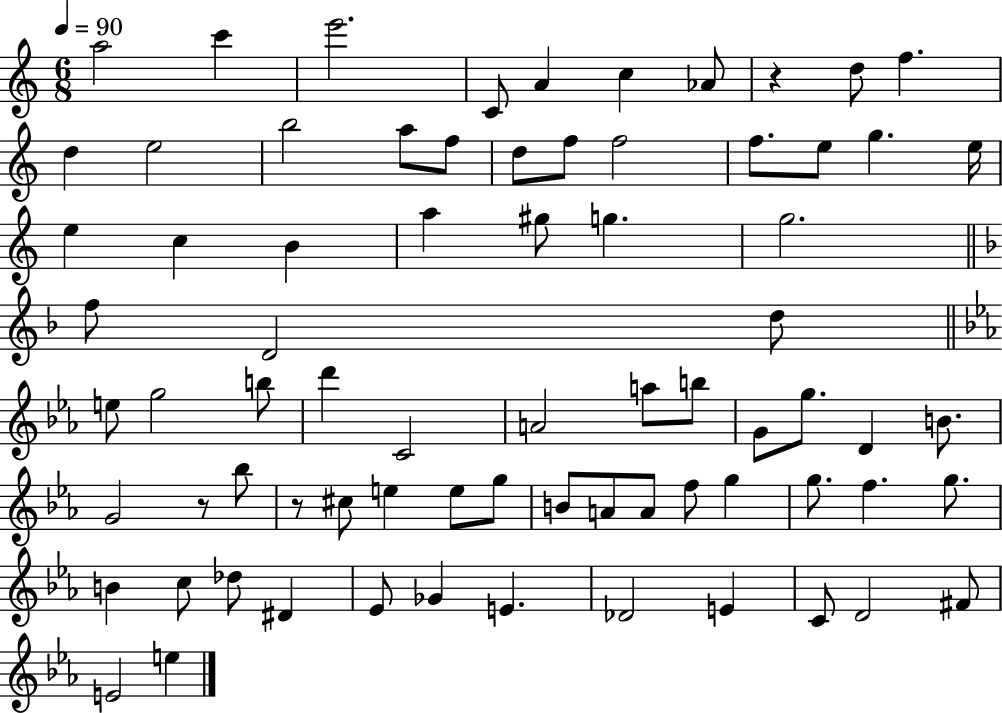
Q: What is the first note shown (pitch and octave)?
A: A5